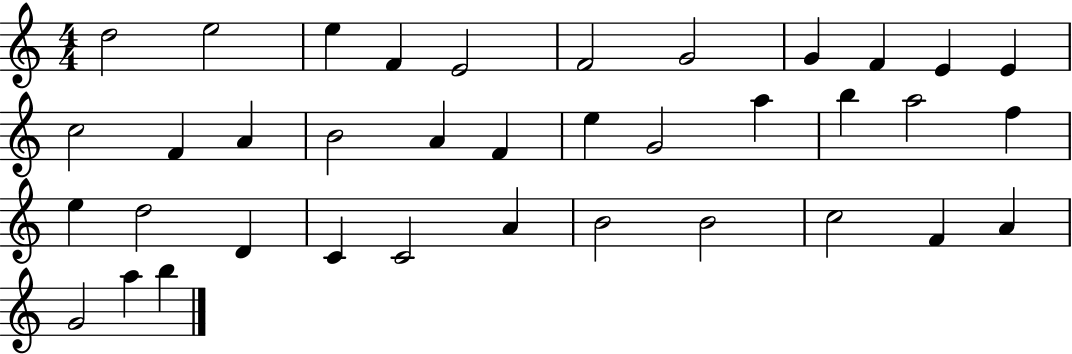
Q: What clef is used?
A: treble